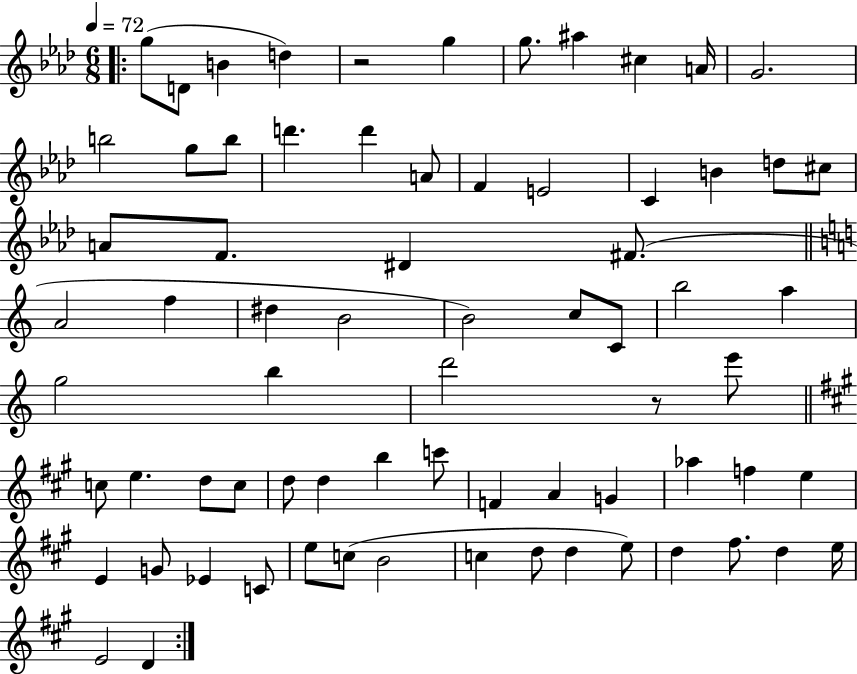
G5/e D4/e B4/q D5/q R/h G5/q G5/e. A#5/q C#5/q A4/s G4/h. B5/h G5/e B5/e D6/q. D6/q A4/e F4/q E4/h C4/q B4/q D5/e C#5/e A4/e F4/e. D#4/q F#4/e. A4/h F5/q D#5/q B4/h B4/h C5/e C4/e B5/h A5/q G5/h B5/q D6/h R/e E6/e C5/e E5/q. D5/e C5/e D5/e D5/q B5/q C6/e F4/q A4/q G4/q Ab5/q F5/q E5/q E4/q G4/e Eb4/q C4/e E5/e C5/e B4/h C5/q D5/e D5/q E5/e D5/q F#5/e. D5/q E5/s E4/h D4/q